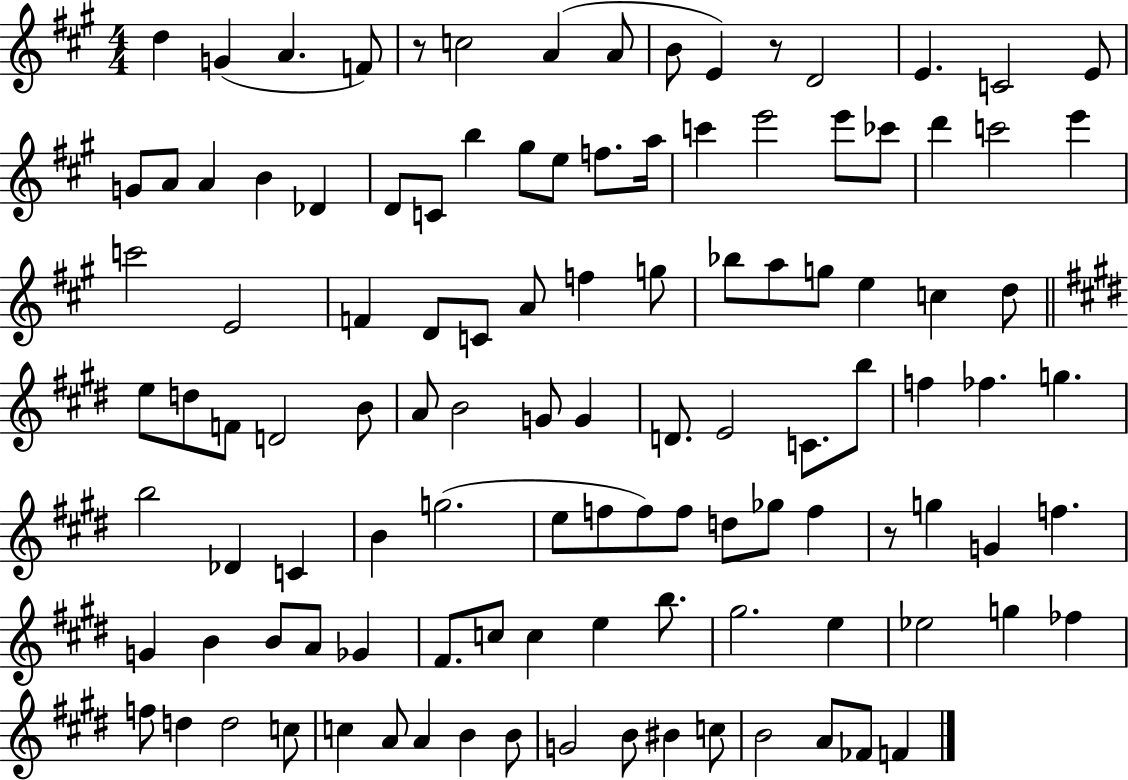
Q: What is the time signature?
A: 4/4